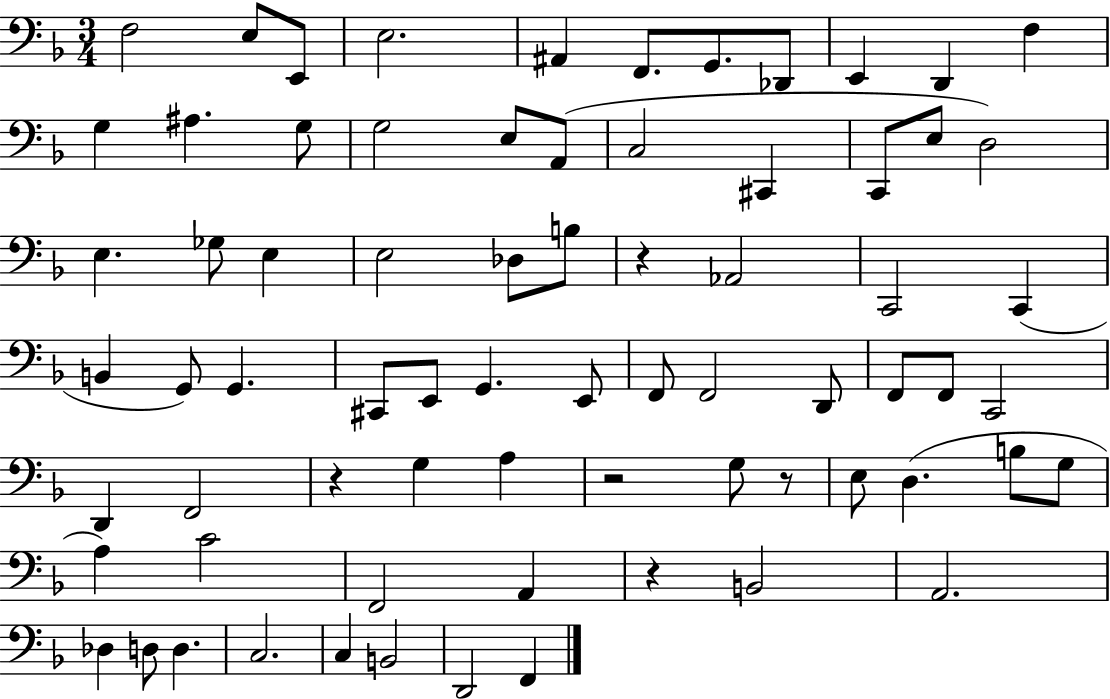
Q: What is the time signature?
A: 3/4